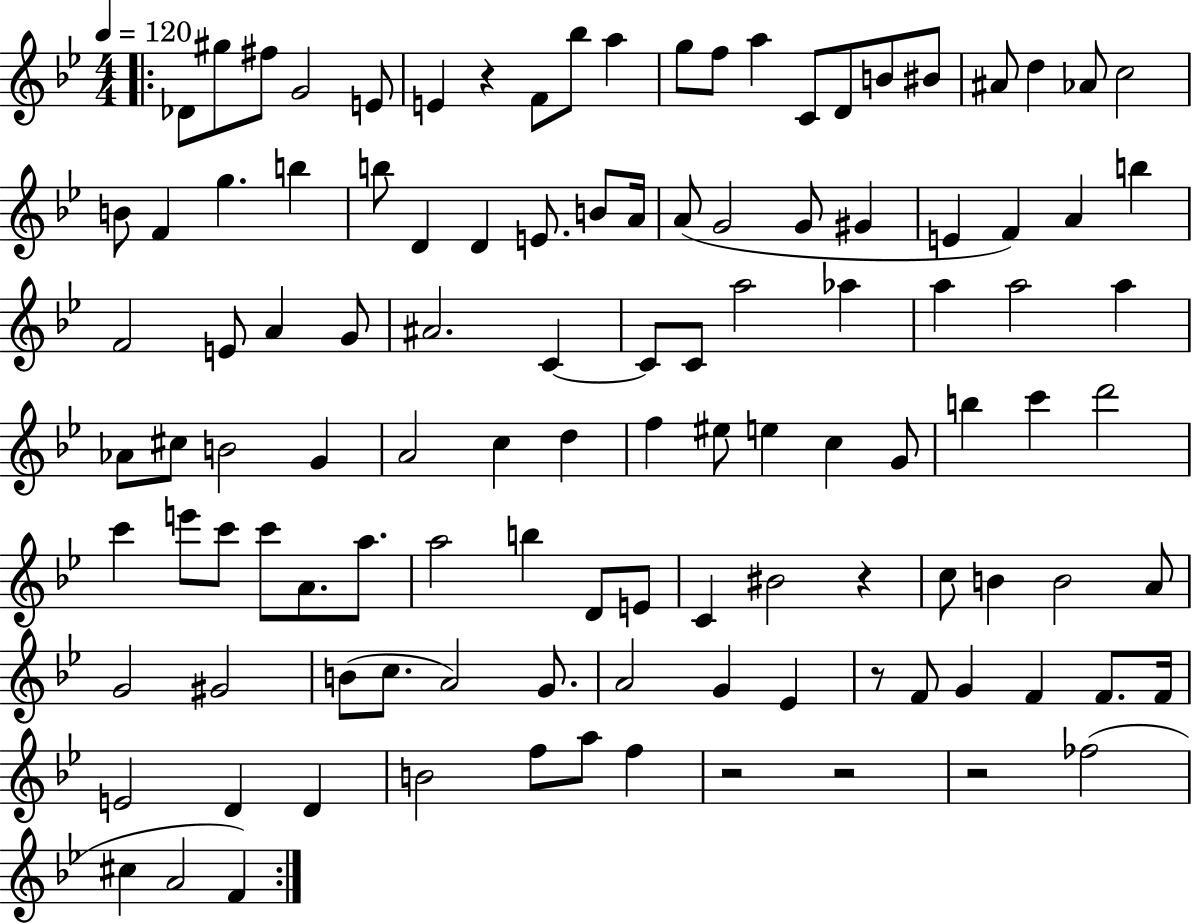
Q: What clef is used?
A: treble